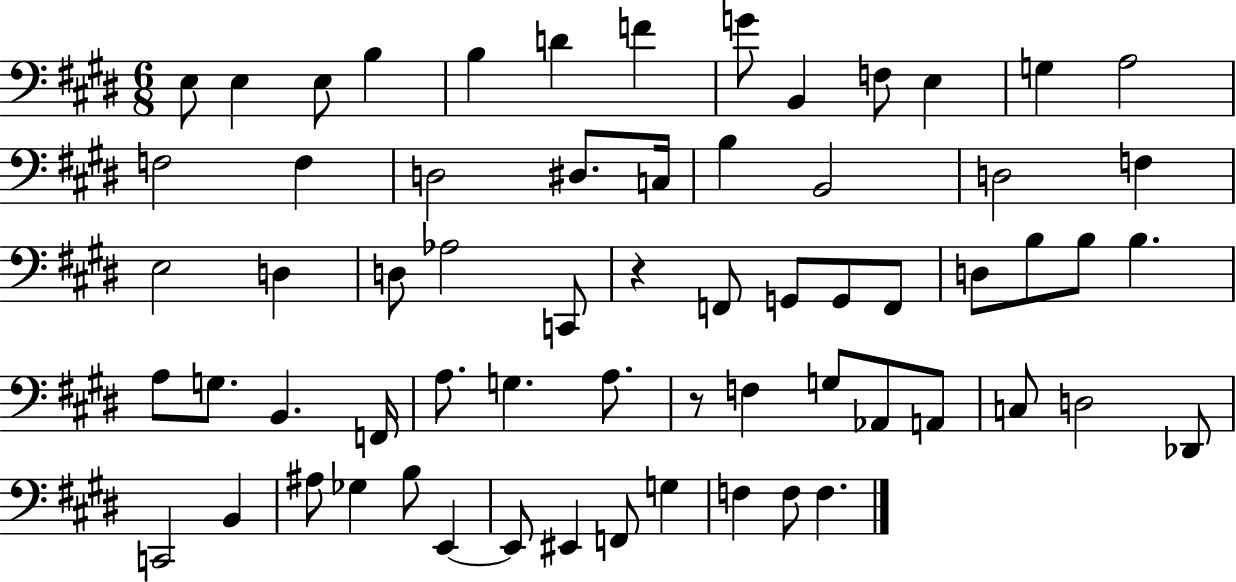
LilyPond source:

{
  \clef bass
  \numericTimeSignature
  \time 6/8
  \key e \major
  e8 e4 e8 b4 | b4 d'4 f'4 | g'8 b,4 f8 e4 | g4 a2 | \break f2 f4 | d2 dis8. c16 | b4 b,2 | d2 f4 | \break e2 d4 | d8 aes2 c,8 | r4 f,8 g,8 g,8 f,8 | d8 b8 b8 b4. | \break a8 g8. b,4. f,16 | a8. g4. a8. | r8 f4 g8 aes,8 a,8 | c8 d2 des,8 | \break c,2 b,4 | ais8 ges4 b8 e,4~ | e,8 eis,4 f,8 g4 | f4 f8 f4. | \break \bar "|."
}